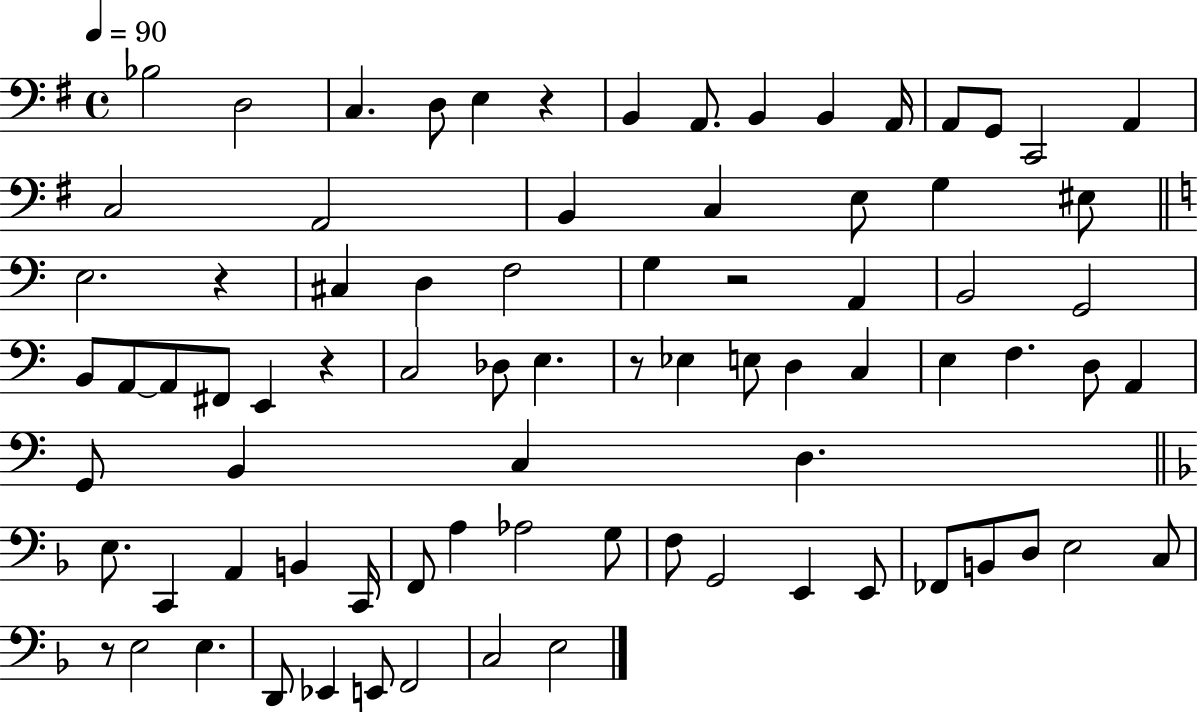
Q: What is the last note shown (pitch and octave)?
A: E3